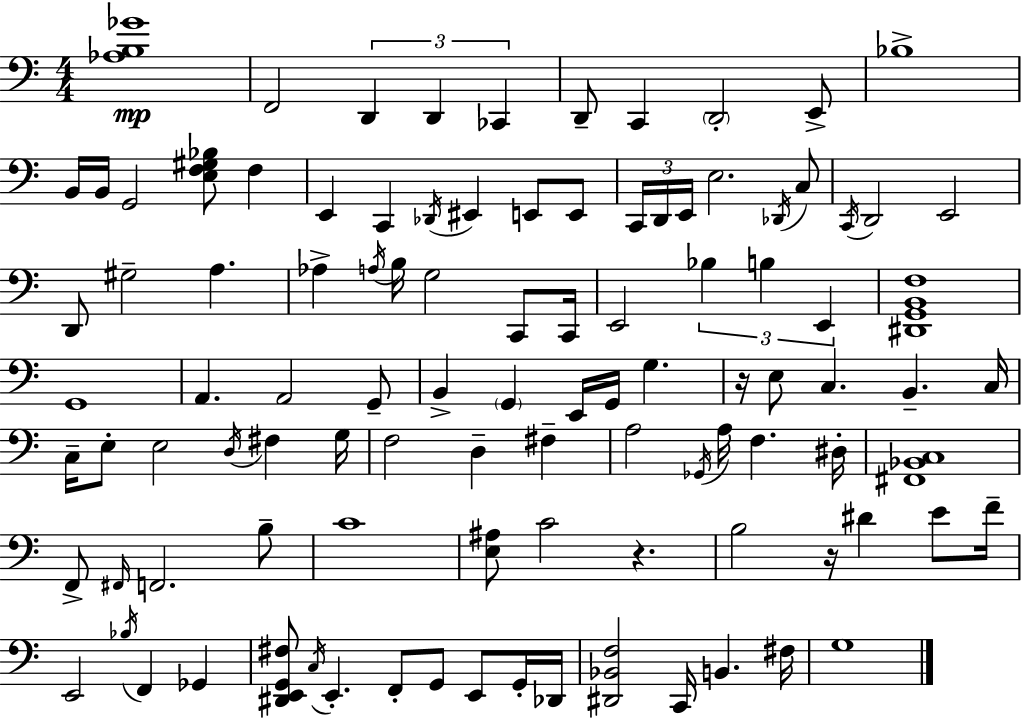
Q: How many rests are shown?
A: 3